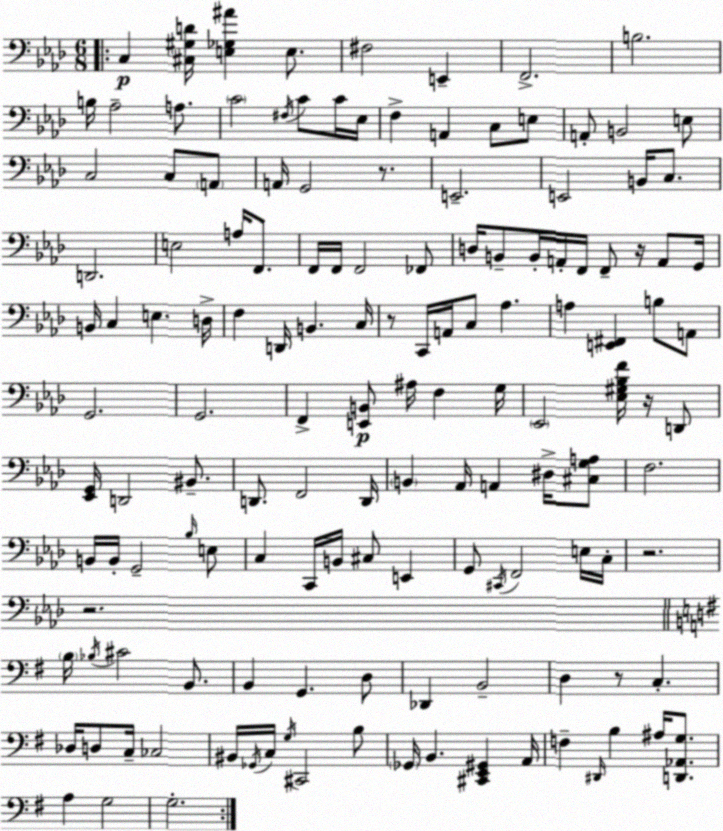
X:1
T:
M:6/8
L:1/8
K:Fm clef=bass
|: !p!C,2 [^C,^G,=D]/2 [=E,_G,^A]2 =E,3/2 | ^F,4 !tenuto!=E,,2 | !accent!F,,6 | =B,6 |
=B,/2 !tenuto!A,4 =A,3/2 | C4 {/^F,/2} C C/2 E,/2 | !accent!F,2 =A,,2 C, =E, | .=A,, =B,,4 =E, |
C,4 C, =A,, | =A,,/2 G,,4 z3/2 | !tenuto!=E,,6 | =E,,4 =B,,/2 C,3/2 |
=D,,6 | =E,4 =A,/2 F,,3/2 | F,,/2 F,,/2 F,,4 _F,, | =D,/2 !tenuto!=B,, .=B,,/2 .=A,,/2 F,,/2 !tenuto!F,, z/2 =A,, G,,/2 |
=B,,/2 C,2 =E,3 !accent!=D,/2 | F,2 =D,,/2 =B,,3 C,/2 | z C,,/2 =A,,/2 C, _A,3 | =A,2 [=E,,^F,,]2 =B, =A,, |
G,,6 | G,,6 | !accent!F,,2 !p![=E,,=B,,] ^A,/2 F,2 G,/2 | E,,4 [E,^G,B,F]/2 z/2 =D,, |
[E,,G,,]/2 =D,,4 !tenuto!^B,,3/2 | =D,,3/2 F,,4 =D,,/2 | =B,,2 A,,/2 =A,,2 !accent!^D,/2 [^C,G,=A,] | F,6 |
=B,,/2 .=B,,/2 !tenuto!G,,4 {_B,/2} =E, | C,2 C,,/2 =B,,/2 ^C, =E,,2 | G,, {/^C,,/2} F,,4 =E,/2 .=C,/2 | z6 |
z6 ||
K:Em clef=bass
B,/2 {/_B,/2} ^C4 =B,,3/2 | B,,2 G,,3 D, | _D,,2 !tenuto!B,,4 | D,2 z .C,3 |
_D,/2 =D, !tenuto!C,/2 _C,4 | ^B,,/2 {/_G,,/2} C,/2 {/=G,/2} ^C,,4 =B, | _G,,/2 B,,3 [^C,,E,,^G,,]2 A,,/2 | !tenuto!=F,2 {^D,,/2} B,2 ^A,/2 [=D,,_A,,G,]3/2 |
A,2 G,4 | .G,6 :|